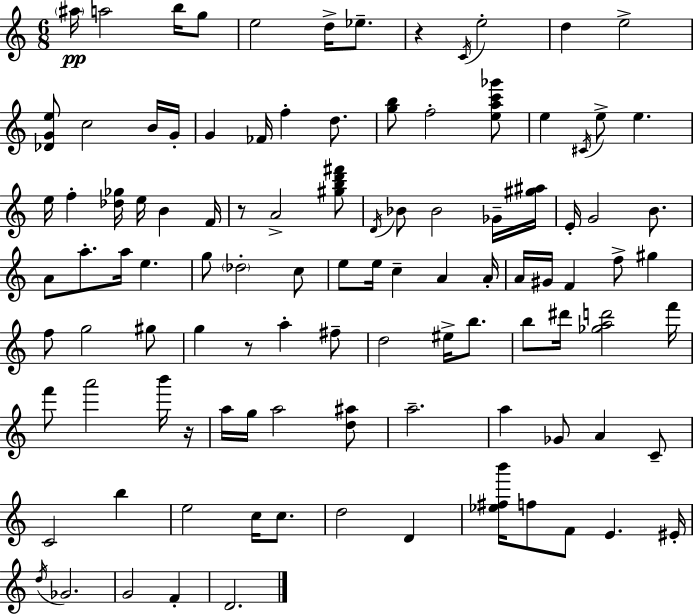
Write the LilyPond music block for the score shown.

{
  \clef treble
  \numericTimeSignature
  \time 6/8
  \key a \minor
  \parenthesize ais''16\pp a''2 b''16 g''8 | e''2 d''16-> ees''8.-- | r4 \acciaccatura { c'16 } e''2-. | d''4 e''2-> | \break <des' g' e''>8 c''2 b'16 g'16-. | g'4 fes'16 f''4-. d''8. | <g'' b''>8 f''2-. <e'' a'' c''' ges'''>8 | e''4 \acciaccatura { cis'16 } e''8-> e''4. | \break e''16 f''4-. <des'' ges''>16 e''16 b'4 f'16 | r8 a'2-> <gis'' b'' d''' fis'''>8 | \acciaccatura { d'16 } bes'8 bes'2 ges'16-- <gis'' ais''>16 | e'16-. g'2 b'8. | \break a'8 a''8.-. a''16 e''4. | g''8 \parenthesize des''2-. c''8 | e''8 e''16 c''4-- a'4 a'16-. | a'16 gis'16 f'4 f''8-> gis''4 | \break f''8 g''2 gis''8 | g''4 r8 a''4-. fis''8-- | d''2 eis''16-> b''8. | b''8 dis'''16 <ges'' a'' d'''>2 f'''16 | \break f'''8 a'''2 b'''16 r16 | a''16 g''16 a''2 <d'' ais''>8 | a''2.-- | a''4 ges'8 a'4 c'8-- | \break c'2 b''4 | e''2 c''16 c''8. | d''2 d'4 | <ees'' fis'' b'''>16 f''8 f'8 e'4. eis'16-. | \break \acciaccatura { d''16 } ges'2. | g'2 f'4-. | d'2. | \bar "|."
}